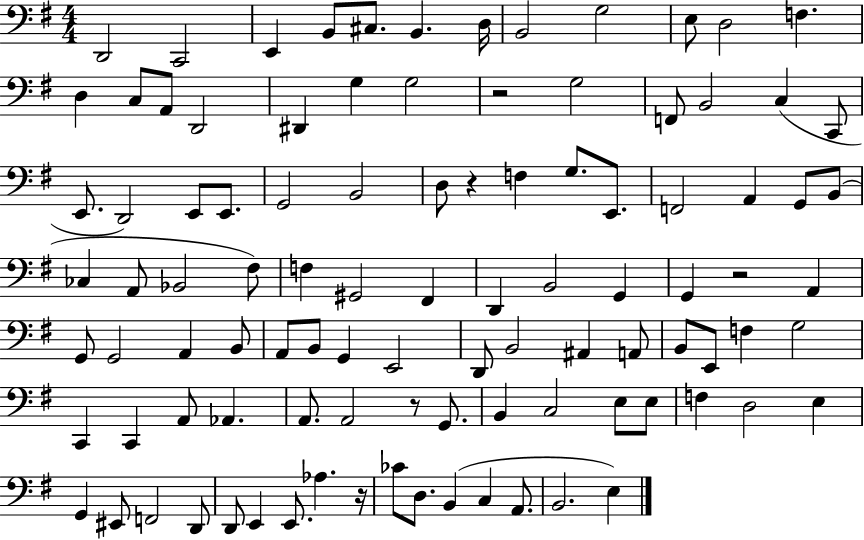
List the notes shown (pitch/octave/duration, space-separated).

D2/h C2/h E2/q B2/e C#3/e. B2/q. D3/s B2/h G3/h E3/e D3/h F3/q. D3/q C3/e A2/e D2/h D#2/q G3/q G3/h R/h G3/h F2/e B2/h C3/q C2/e E2/e. D2/h E2/e E2/e. G2/h B2/h D3/e R/q F3/q G3/e. E2/e. F2/h A2/q G2/e B2/e Cb3/q A2/e Bb2/h F#3/e F3/q G#2/h F#2/q D2/q B2/h G2/q G2/q R/h A2/q G2/e G2/h A2/q B2/e A2/e B2/e G2/q E2/h D2/e B2/h A#2/q A2/e B2/e E2/e F3/q G3/h C2/q C2/q A2/e Ab2/q. A2/e. A2/h R/e G2/e. B2/q C3/h E3/e E3/e F3/q D3/h E3/q G2/q E#2/e F2/h D2/e D2/e E2/q E2/e. Ab3/q. R/s Cb4/e D3/e. B2/q C3/q A2/e. B2/h. E3/q